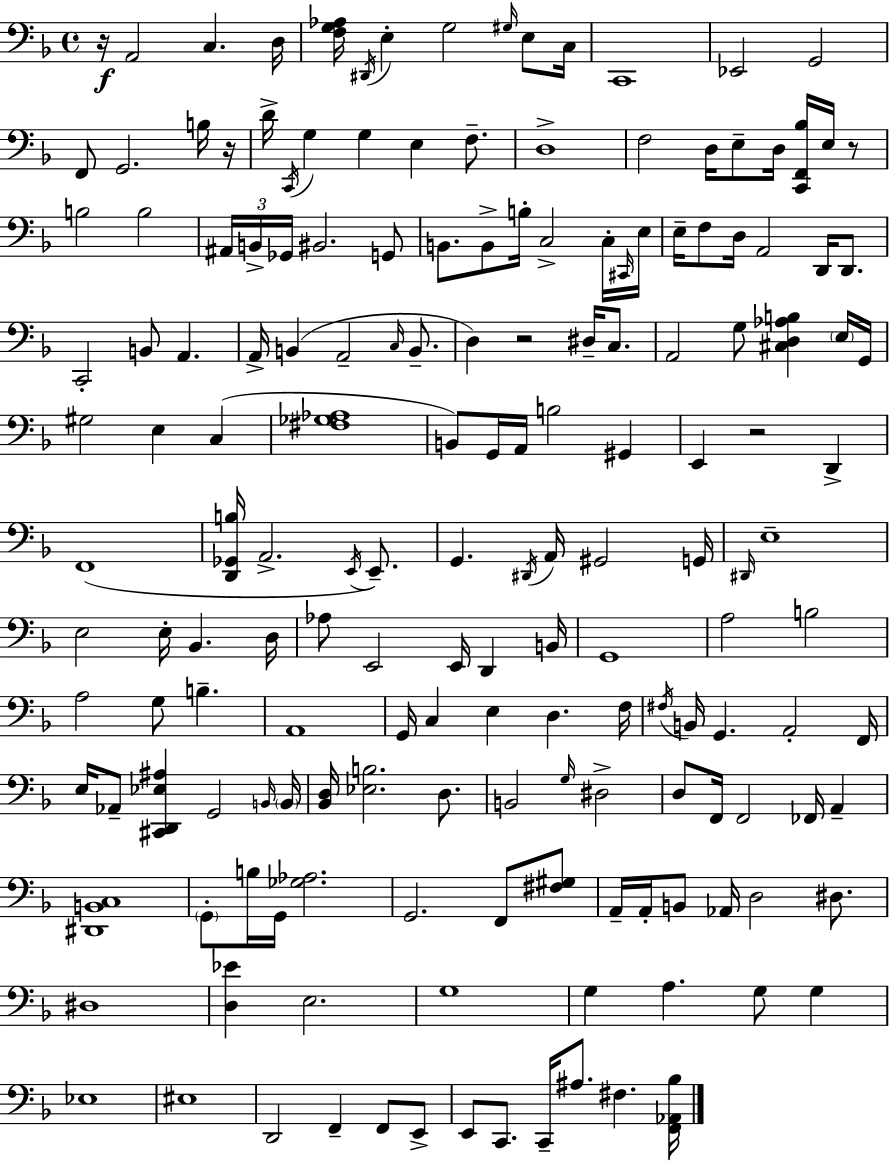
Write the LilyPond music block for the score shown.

{
  \clef bass
  \time 4/4
  \defaultTimeSignature
  \key f \major
  r16\f a,2 c4. d16 | <f g aes>16 \acciaccatura { dis,16 } e4-. g2 \grace { gis16 } e8 c16 | c,1 | ees,2 g,2 | \break f,8 g,2. b16 r16 | d'16-> \acciaccatura { c,16 } g4 g4 e4 f8.-- | d1-> | f2 d16 e8-- d16 <c, f, bes>16 e16 r8 | \break b2 b2 | \tuplet 3/2 { ais,16 b,16-> ges,16 } bis,2. g,8 | b,8. b,8-> b16-. c2-> c16-. \grace { cis,16 } e16 | e16-- f8 d16 a,2 d,16 d,8. | \break c,2-. b,8 a,4. | a,16-> b,4( a,2-- \grace { c16 } b,8.-- | d4) r2 dis16-- c8. | a,2 g8 <cis d aes b>4 \parenthesize e16 g,16 | \break gis2 e4 c4( | <fis ges aes>1 | b,8) g,16 a,16 b2 gis,4 | e,4 r2 d,4-> | \break f,1( | <d, ges, b>16 a,2.-> \acciaccatura { e,16 }) e,8.-- | g,4. \acciaccatura { dis,16 } a,16 gis,2 g,16 | \grace { dis,16 } e1-- | \break e2 e16-. bes,4. d16 | aes8 e,2 e,16 d,4 b,16 | g,1 | a2 b2 | \break a2 g8 b4.-- | a,1 | g,16 c4 e4 d4. f16 | \acciaccatura { fis16 } b,16 g,4. a,2-. f,16 | \break e16 aes,8-- <cis, d, ees ais>4 g,2 \grace { b,16 } \parenthesize b,16 | <bes, d>16 <ees b>2. d8. | b,2 \grace { g16 } dis2-> | d8 f,16 f,2 fes,16 a,4-- | \break <dis, b, c>1 | \parenthesize g,8-. b16 g,16 <ges aes>2. | g,2. f,8 <fis gis>8 | a,16-- a,16-. b,8 aes,16 d2 dis8. | \break dis1 | <d ees'>4 e2. | g1 | g4 a4. g8 g4 | \break ees1 | eis1 | d,2 f,4-- f,8 e,8-> | e,8 c,8. c,16-- ais8. fis4. <f, aes, bes>16 | \break \bar "|."
}